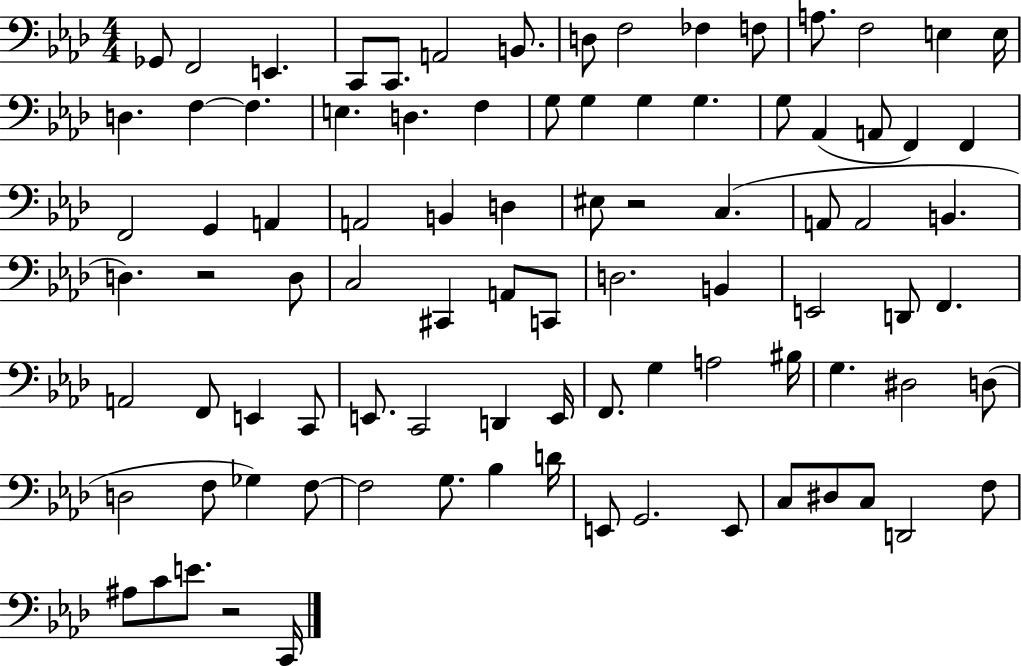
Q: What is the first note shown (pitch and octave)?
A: Gb2